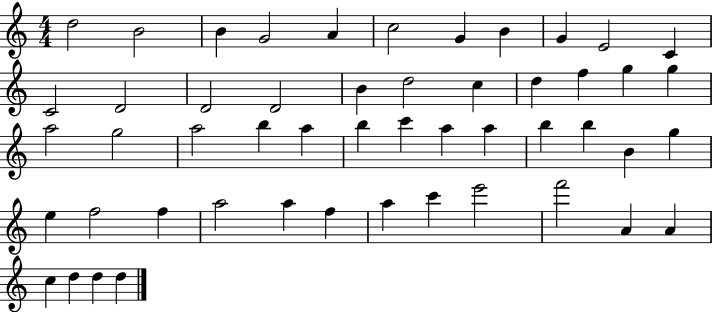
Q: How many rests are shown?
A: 0